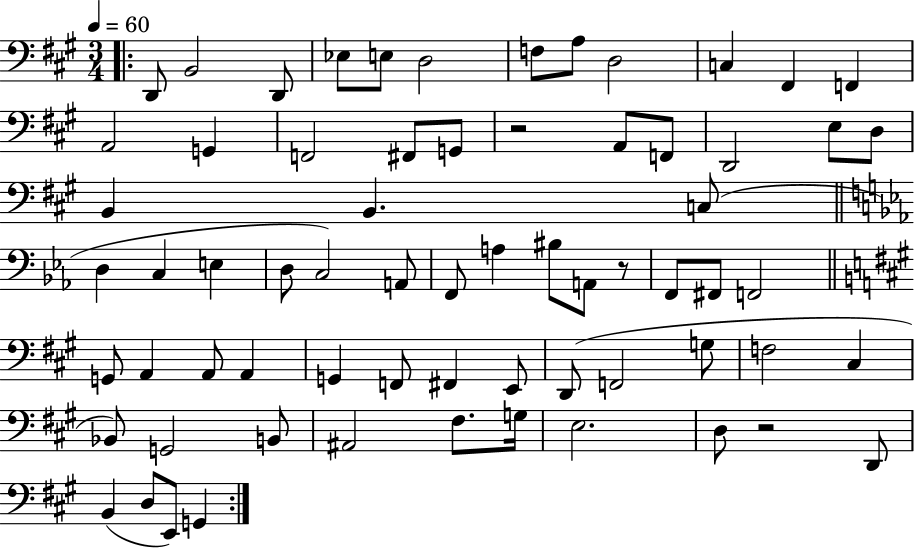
X:1
T:
M:3/4
L:1/8
Q:1/4=60
K:A clef=bass
|: D,, B,,4 D,, | _E, =E, D,4 | =F, A, D,4 | =C,2 F,,2 =F,,2 |
A,,4 =G,,2 | =F,,4 ^F,, =G,, | z4 A,, =F,, | D,,4 E, D, |
B,,2 B,,3 (=C, ||
K:Eb clef=bass
D,2 C,2 =E,2 | D, C,4) =A,, | F,, =A,2 ^B, =A,, z | F,, ^F,, =F,,4 ||
K:A clef=bass
=G,, A,,2 A,, A,,2 | =G,,2 =F,, ^F,,2 E,, | (D,, =F,,4 =G, | =F,4 C,2 |
_B,,) =G,,4 =B,, | ^A,,4 F,3/2 =G,/2 | E,6 | D, z4 D,, |
(B,,2 D, E,,) =G,,2 :|